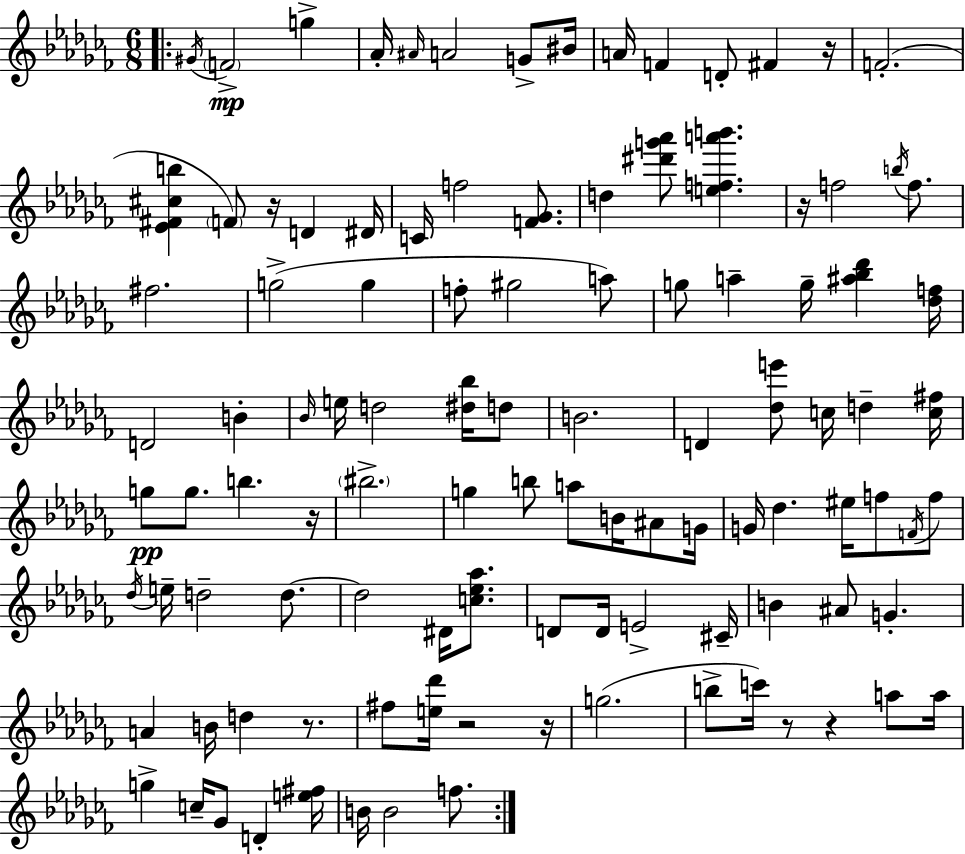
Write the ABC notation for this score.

X:1
T:
M:6/8
L:1/8
K:Abm
|: {/^G/2} !mp!!accent!=F4 !accent!=g2 | .A/2 {^A/2} =A4 !accent!=G ^B/2 | =A/2 =F2 .=D ^F2 z/2 | (.=F6 |
[E^F^c=b]2 =F) z/2 =D2 ^D/2 | =C/2 =f4 [=FG]3/2 | =d2 [^d'=g'a'] [=e=f=a'=b']3 | z/2 =f4 {/=b/2} =f3/2 |
^f6 | (!accent!=g4 =g2 | .=f ^g4 =a) | =g !tenuto!=a2 !tenuto!=g/2 [^abd']2 [d=f]/2 |
=D4 .=B2 | {B/2} =e/2 =d4 [^db]/2 =d | =B6 | =D2 [_d=e'] =c/2 !tenuto!=d2 [=c^f]/2 |
!pp!=g =g3/2 =b3 z/2 | !accent!^b6 | =g2 =b =a =B/2 ^A =G/2 | =G/2 d3 ^e/2 =f {/=F/2} =f |
{/d/2} !tenuto!=e/2 !tenuto!=d4 =d3/2- | =d4 ^D/2 [=cea]3/2 | =D =D/2 !accent!=E4 !tenuto!^C/2 | =B2 ^A .=G3 |
=A2 =B/2 =d2 z3/2 | ^f [=ed']/2 z4 z/2 | (=g6 | !accent!=b =c'/2) z z2 =a =a/2 |
!accent!=g2 !tenuto!=c/2 _G .=D2 [=e^f]/2 | =B/2 =B4 =f3/2 :|